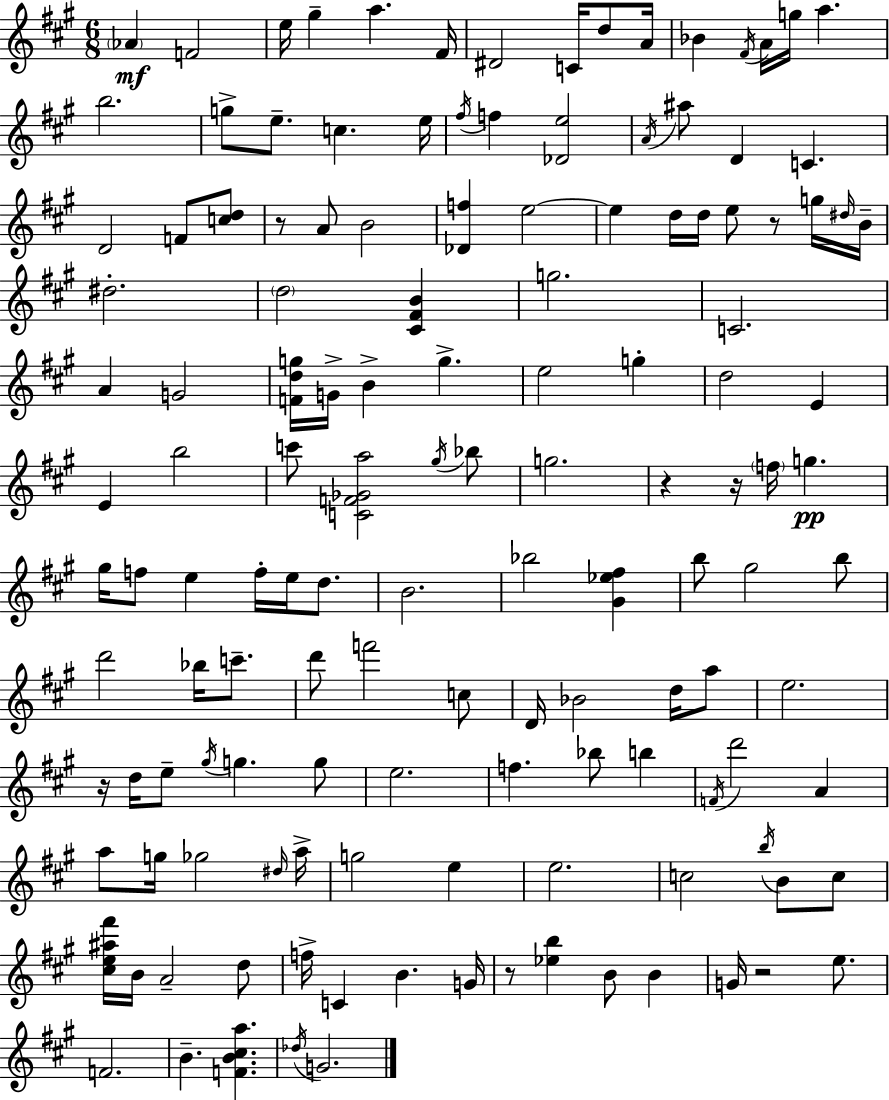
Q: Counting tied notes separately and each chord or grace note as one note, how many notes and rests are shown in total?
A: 137